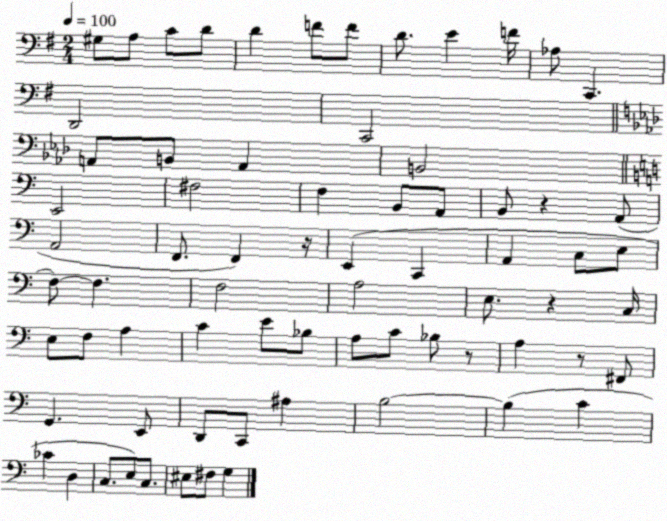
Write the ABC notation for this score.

X:1
T:
M:2/4
L:1/8
Q:1/4=100
K:G clef=bass
^G, A, C D | D2 =F =F | D3/2 E2 =F/2 | _A, C,,3 |
D,,4 | C,,4 ||
K:Ab clef=bass
=A,, =B,, =A,,2 | =B,,4 ||
K:C clef=bass
E,,4 | ^F,4 | F,2 B,, A,, | B,, z2 (A,, |
A,,4 | F,,3/2 F,,2) z/2 | (E,,2 C,,2 | A,,2 C, E, |
F,-) F,3 | F,4 | A,4 | E,3/2 z2 C,/2 |
E, F, A,2 | C2 E _B, | A, C _B, z | A,2 z ^F,, |
G,,3 E,, | D,, C,, ^A,2 | B,4- | (B,2 C2 |
_C2 D,2 | C,3/2 E,) C,3/2 | ^E, ^F, G,2 |]